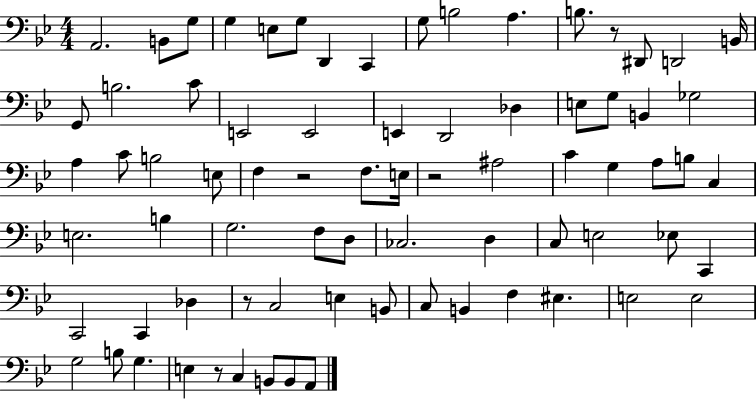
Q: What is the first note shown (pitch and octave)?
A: A2